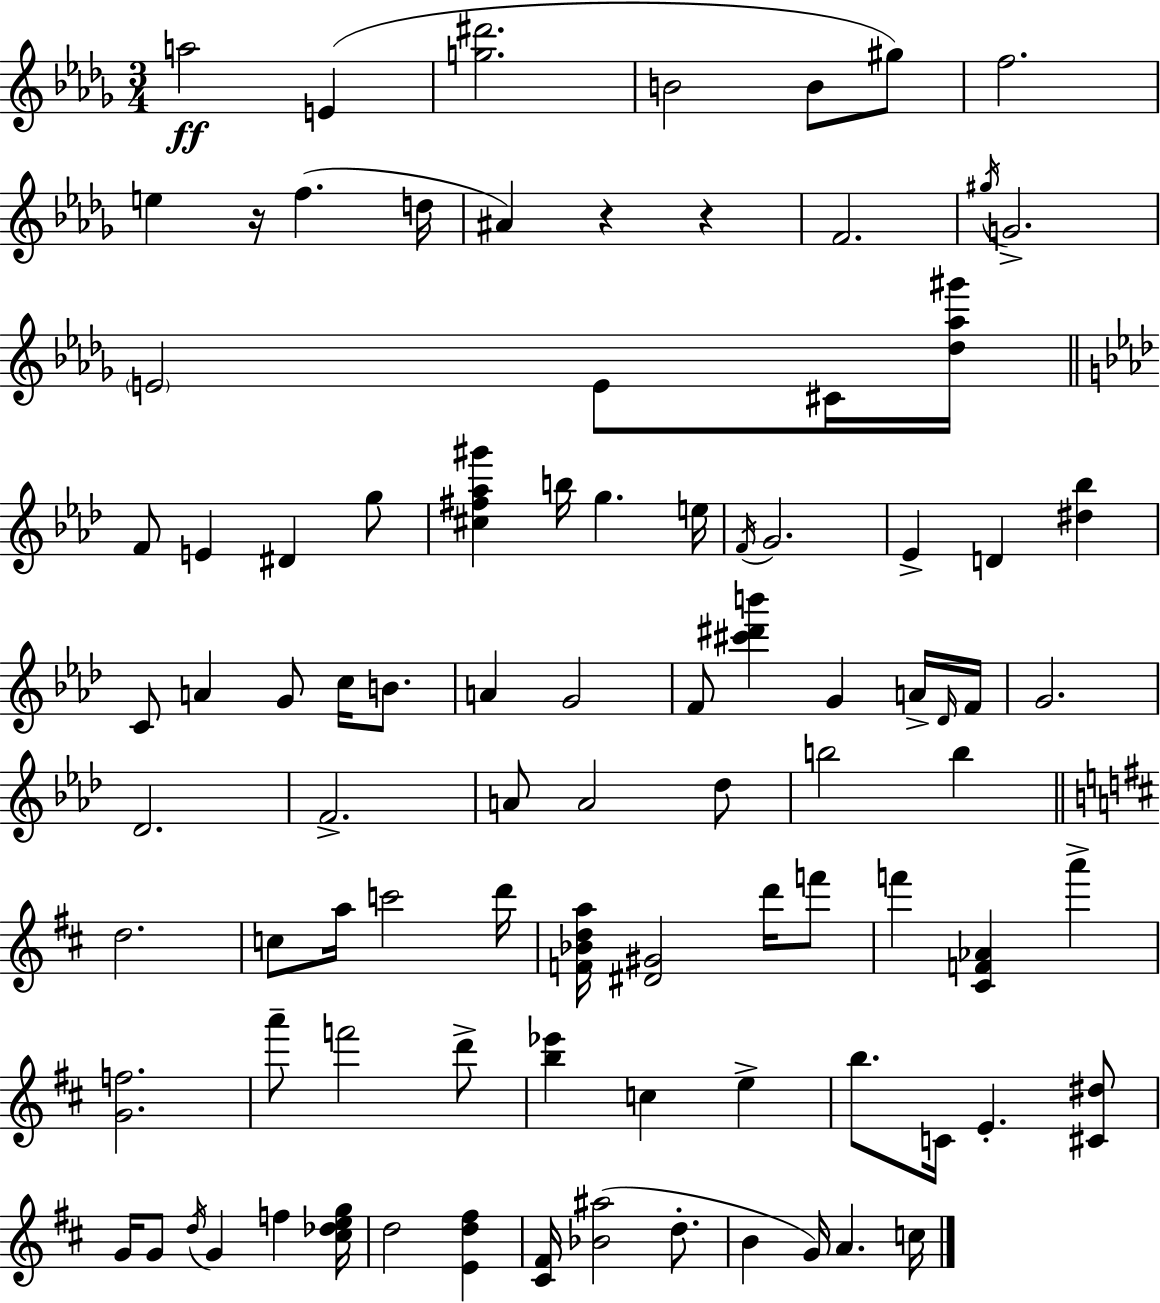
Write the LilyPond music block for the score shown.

{
  \clef treble
  \numericTimeSignature
  \time 3/4
  \key bes \minor
  a''2\ff e'4( | <g'' dis'''>2. | b'2 b'8 gis''8) | f''2. | \break e''4 r16 f''4.( d''16 | ais'4) r4 r4 | f'2. | \acciaccatura { gis''16 } g'2.-> | \break \parenthesize e'2 e'8 cis'16 <des'' aes'' gis'''>16 | \bar "||" \break \key aes \major f'8 e'4 dis'4 g''8 | <cis'' fis'' aes'' gis'''>4 b''16 g''4. e''16 | \acciaccatura { f'16 } g'2. | ees'4-> d'4 <dis'' bes''>4 | \break c'8 a'4 g'8 c''16 b'8. | a'4 g'2 | f'8 <cis''' dis''' b'''>4 g'4 a'16-> \grace { des'16 } f'16 | g'2. | \break des'2. | f'2.-> | a'8 a'2 des''8 | b''2 b''4 | \break \bar "||" \break \key d \major d''2. | c''8 a''16 c'''2 d'''16 | <f' bes' d'' a''>16 <dis' gis'>2 d'''16 f'''8 | f'''4 <cis' f' aes'>4 a'''4-> | \break <g' f''>2. | a'''8-- f'''2 d'''8-> | <b'' ees'''>4 c''4 e''4-> | b''8. c'16 e'4.-. <cis' dis''>8 | \break g'16 g'8 \acciaccatura { d''16 } g'4 f''4 <cis'' des'' e'' g''>16 | d''2 <e' d'' fis''>4 | <cis' fis'>16 <bes' ais''>2( d''8.-. | b'4 g'16) a'4. c''16 | \break \bar "|."
}